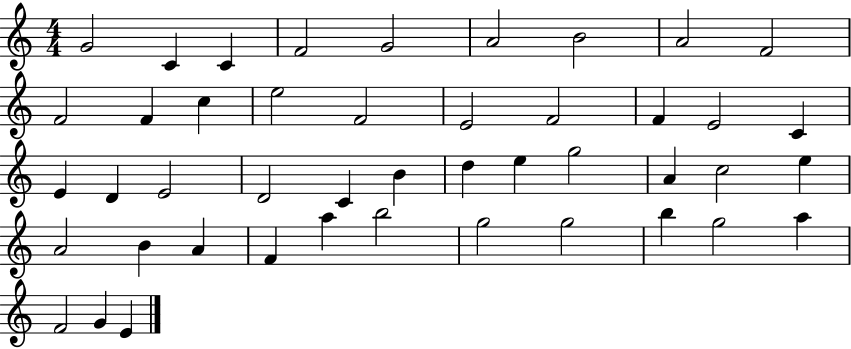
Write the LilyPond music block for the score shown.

{
  \clef treble
  \numericTimeSignature
  \time 4/4
  \key c \major
  g'2 c'4 c'4 | f'2 g'2 | a'2 b'2 | a'2 f'2 | \break f'2 f'4 c''4 | e''2 f'2 | e'2 f'2 | f'4 e'2 c'4 | \break e'4 d'4 e'2 | d'2 c'4 b'4 | d''4 e''4 g''2 | a'4 c''2 e''4 | \break a'2 b'4 a'4 | f'4 a''4 b''2 | g''2 g''2 | b''4 g''2 a''4 | \break f'2 g'4 e'4 | \bar "|."
}